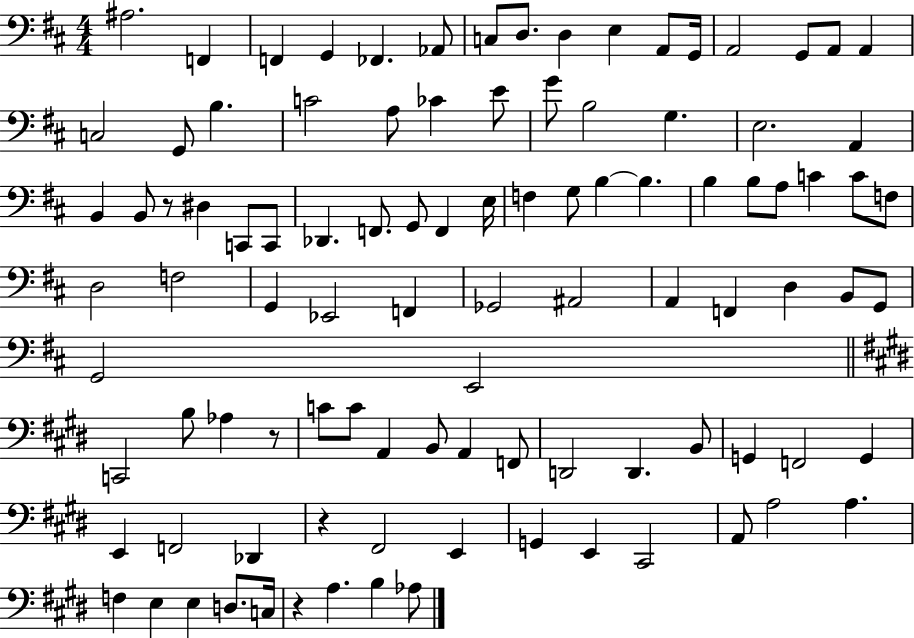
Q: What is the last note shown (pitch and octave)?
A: Ab3